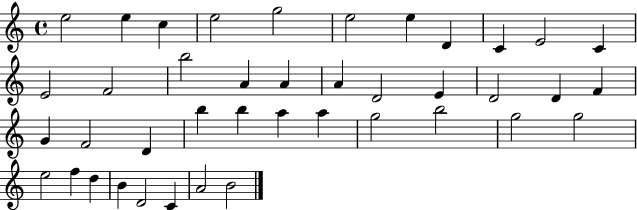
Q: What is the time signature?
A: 4/4